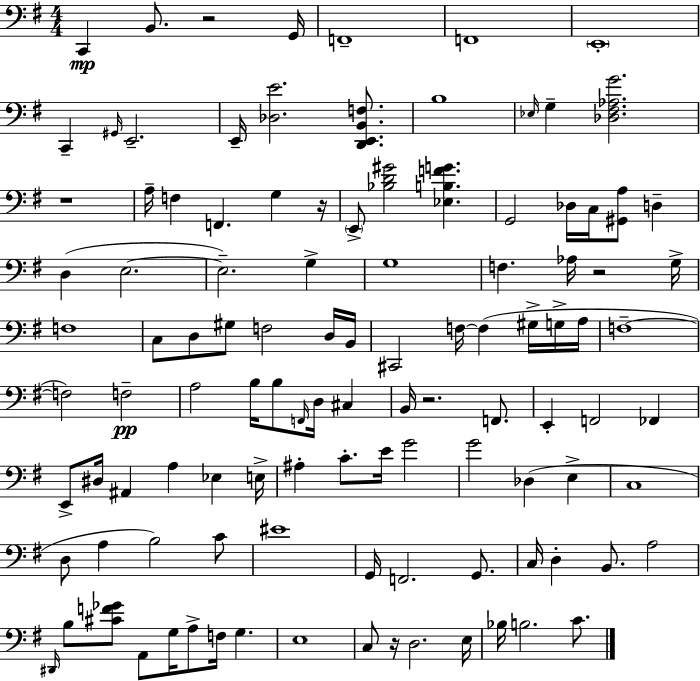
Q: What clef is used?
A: bass